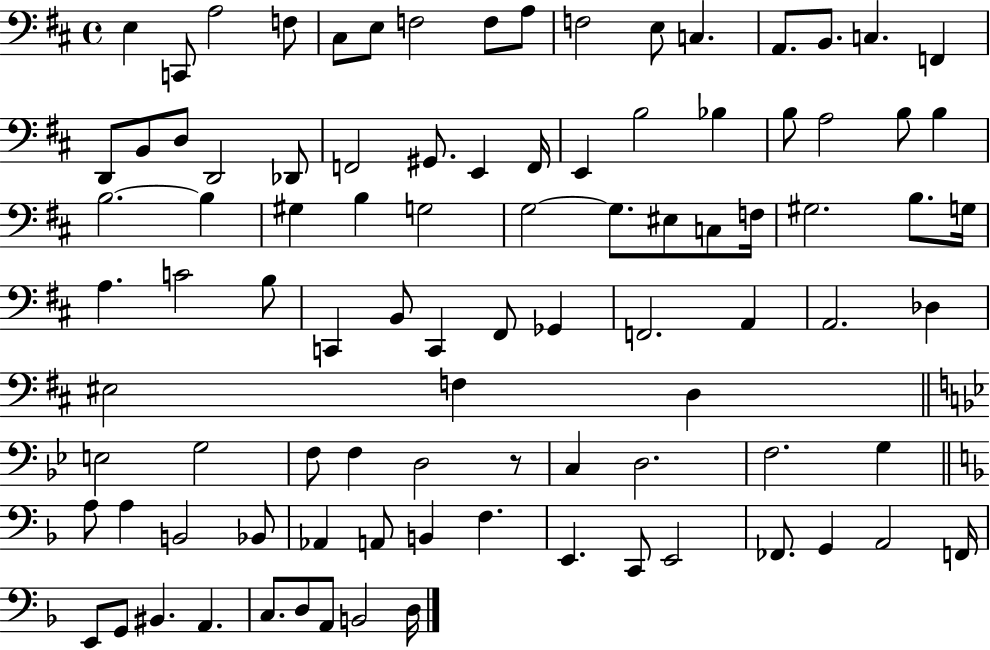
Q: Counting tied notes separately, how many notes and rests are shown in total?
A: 94